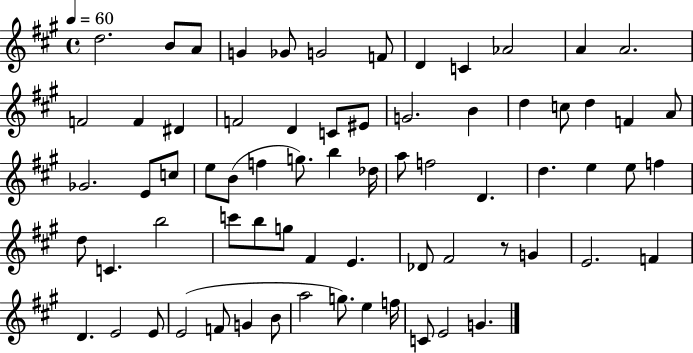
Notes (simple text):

D5/h. B4/e A4/e G4/q Gb4/e G4/h F4/e D4/q C4/q Ab4/h A4/q A4/h. F4/h F4/q D#4/q F4/h D4/q C4/e E#4/e G4/h. B4/q D5/q C5/e D5/q F4/q A4/e Gb4/h. E4/e C5/e E5/e B4/e F5/q G5/e. B5/q Db5/s A5/e F5/h D4/q. D5/q. E5/q E5/e F5/q D5/e C4/q. B5/h C6/e B5/e G5/e F#4/q E4/q. Db4/e F#4/h R/e G4/q E4/h. F4/q D4/q. E4/h E4/e E4/h F4/e G4/q B4/e A5/h G5/e. E5/q F5/s C4/e E4/h G4/q.